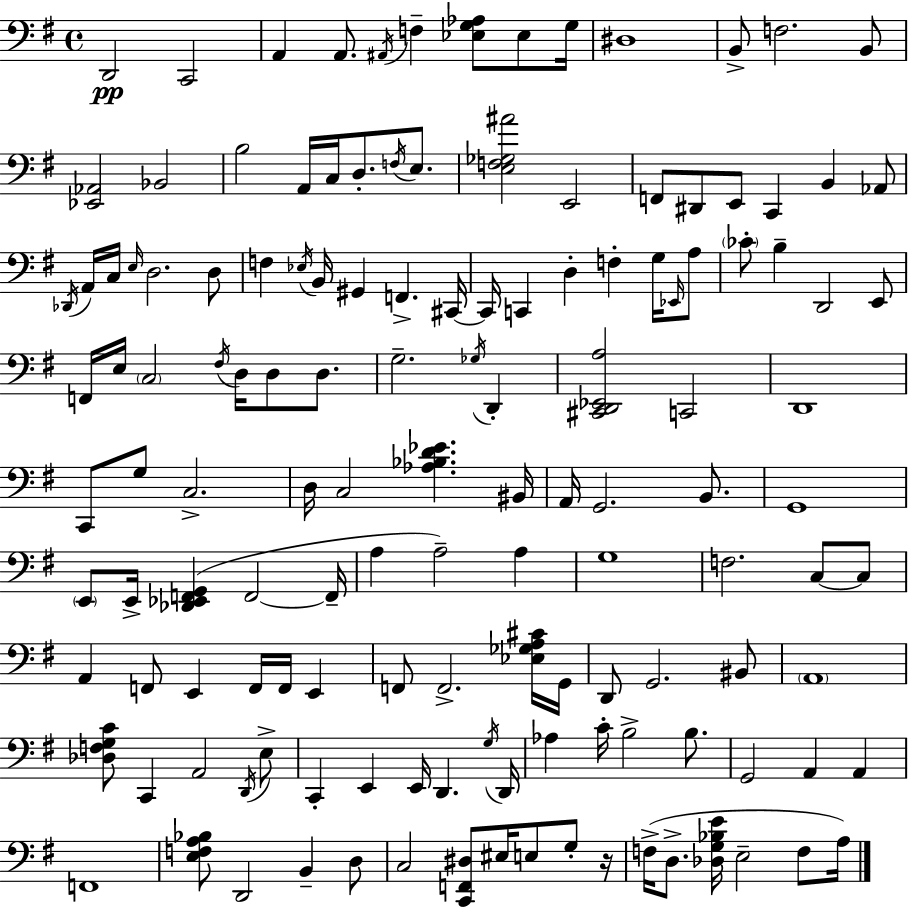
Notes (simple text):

D2/h C2/h A2/q A2/e. {A#2/s} F3/q [Eb3,G3,Ab3]/e Eb3/e G3/s D#3/w B2/e F3/h. B2/e [Eb2,Ab2]/h Bb2/h B3/h A2/s C3/s D3/e. {F3/s} E3/e. [E3,F3,Gb3,A#4]/h E2/h F2/e D#2/e E2/e C2/q B2/q Ab2/e {Db2/s} A2/s C3/s {E3/s} D3/h. D3/e F3/q {Eb3/s} B2/s G#2/q F2/q. C#2/s C#2/s C2/q D3/q F3/q G3/s {Eb2/s} A3/e Cb4/e B3/q D2/h E2/e F2/s E3/s C3/h {F#3/s} D3/s D3/e D3/e. G3/h. {Gb3/s} D2/q [C#2,D2,Eb2,A3]/h C2/h D2/w C2/e G3/e C3/h. D3/s C3/h [Ab3,Bb3,D4,Eb4]/q. B#2/s A2/s G2/h. B2/e. G2/w E2/e E2/s [Db2,Eb2,F2,G2]/q F2/h F2/s A3/q A3/h A3/q G3/w F3/h. C3/e C3/e A2/q F2/e E2/q F2/s F2/s E2/q F2/e F2/h. [Eb3,Gb3,A3,C#4]/s G2/s D2/e G2/h. B#2/e A2/w [Db3,F3,G3,C4]/e C2/q A2/h {D2/s} E3/e C2/q E2/q E2/s D2/q. {G3/s} D2/s Ab3/q C4/s B3/h B3/e. G2/h A2/q A2/q F2/w [E3,F3,A3,Bb3]/e D2/h B2/q D3/e C3/h [C2,F2,D#3]/e E#3/s E3/e G3/e R/s F3/s D3/e. [Db3,G3,Bb3,E4]/s E3/h F3/e A3/s